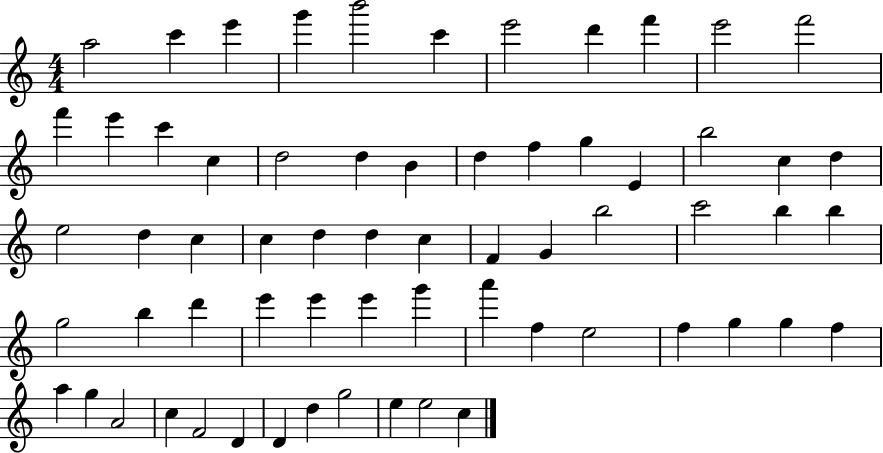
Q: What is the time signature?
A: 4/4